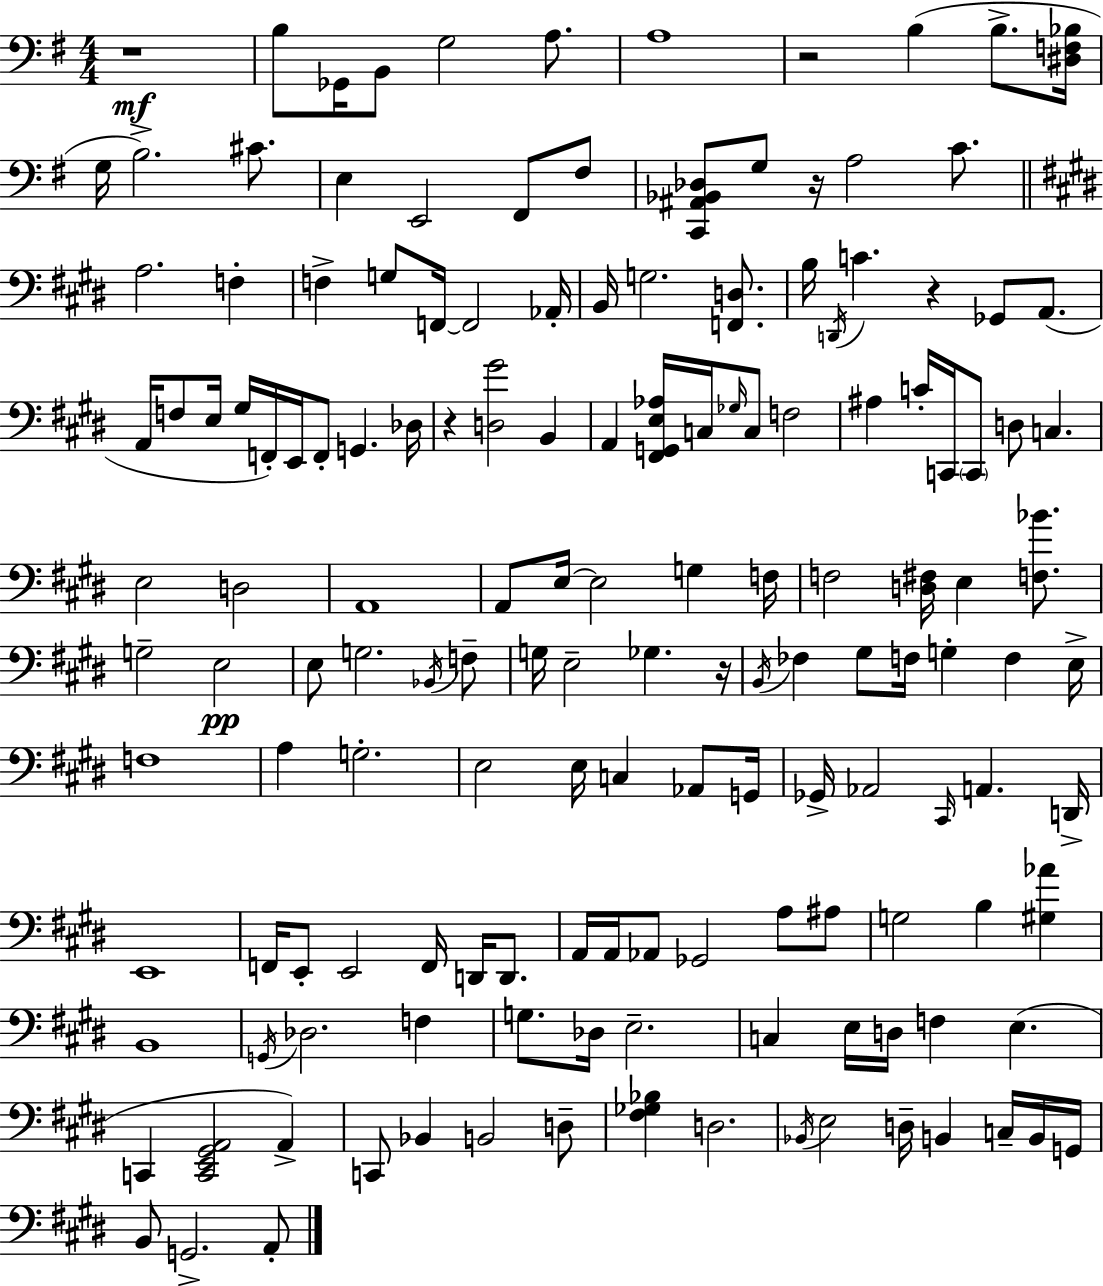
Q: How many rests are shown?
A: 6